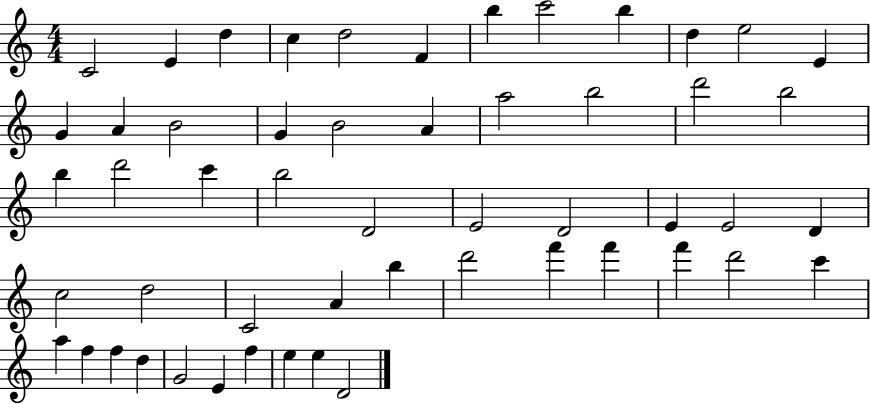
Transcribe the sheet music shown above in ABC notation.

X:1
T:
M:4/4
L:1/8
K:C
C4 E2 d2 | c2 d4 F2 | b2 c'4 b2 | d2 e4 E2 |
G2 A2 B4 | G2 B4 A2 | a4 b4 | d'4 b4 |
b2 d'4 c'2 | b4 D4 | E4 D4 | E2 E4 D2 |
c4 d4 | C4 A2 b2 | d'4 f'2 f'2 | f'2 d'4 c'2 |
a2 f2 f2 d2 | G4 E2 f2 | e2 e2 D4 |]